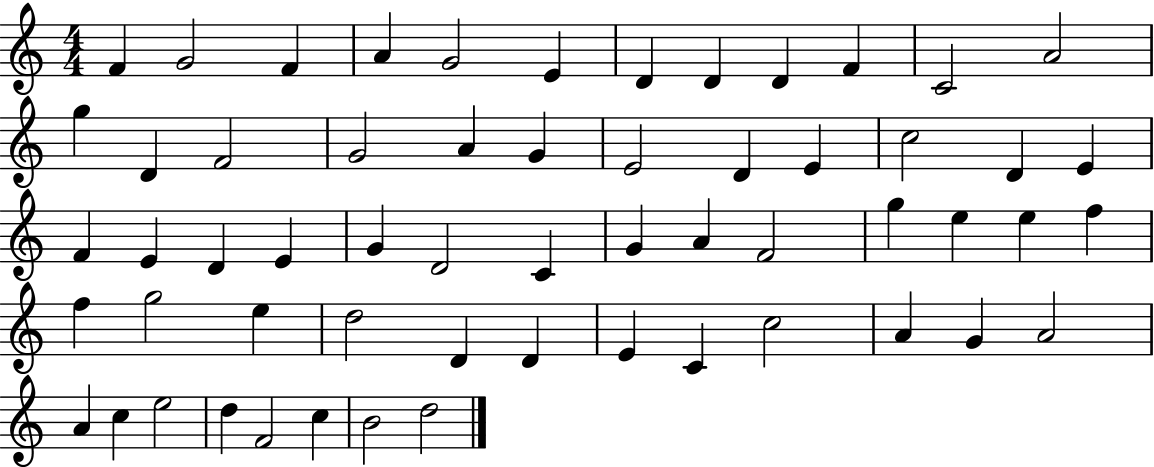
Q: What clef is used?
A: treble